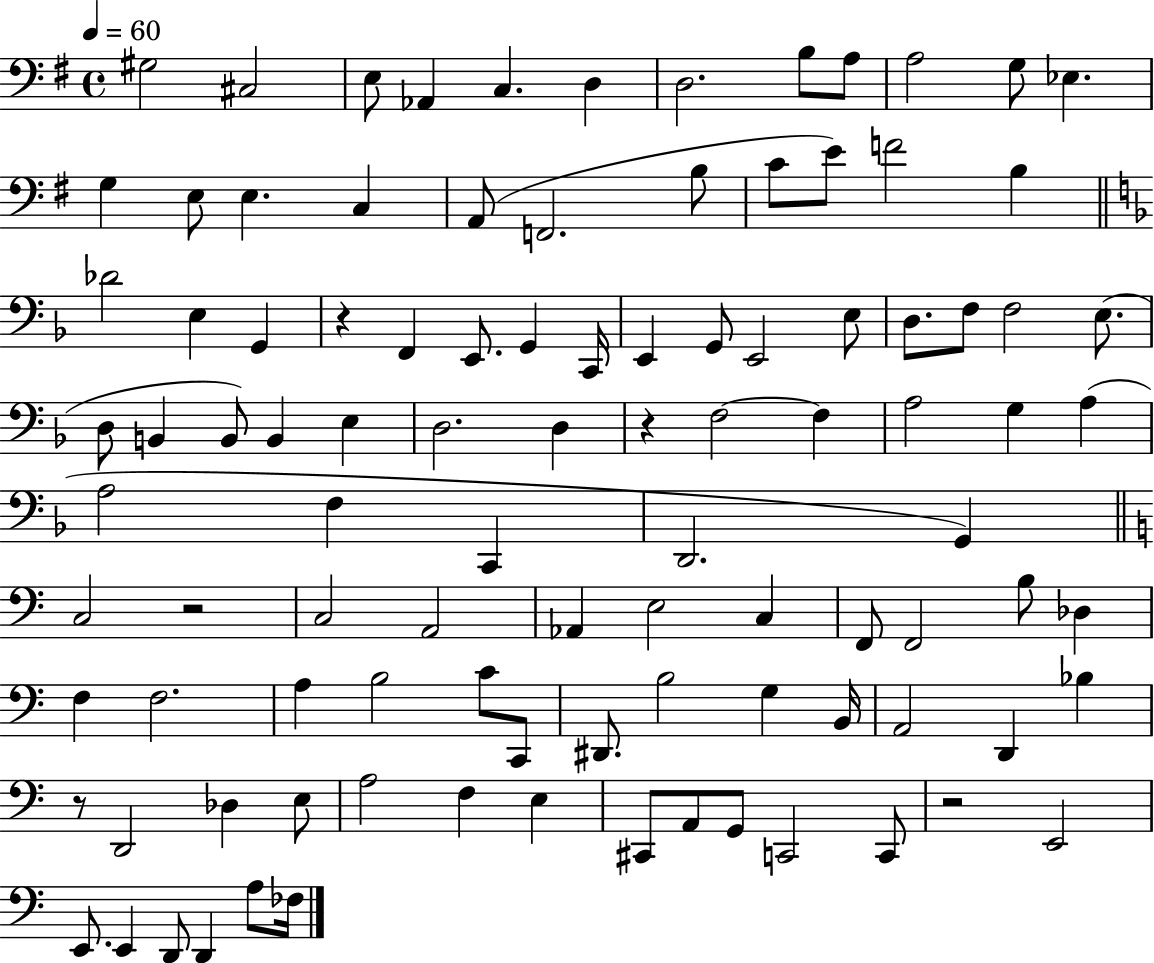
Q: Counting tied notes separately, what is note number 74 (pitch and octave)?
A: G3